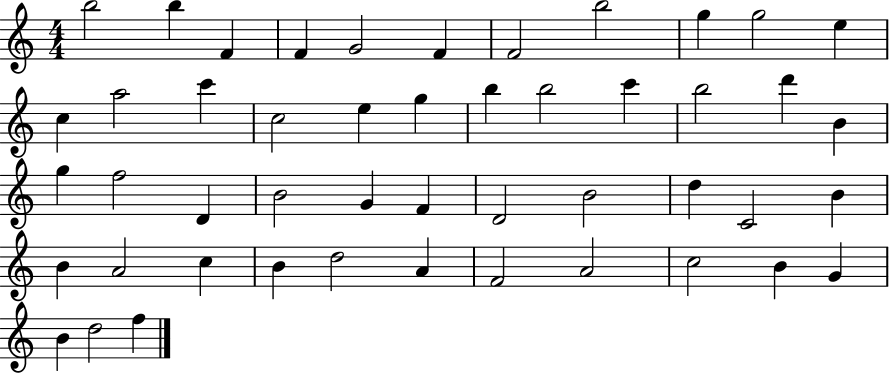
{
  \clef treble
  \numericTimeSignature
  \time 4/4
  \key c \major
  b''2 b''4 f'4 | f'4 g'2 f'4 | f'2 b''2 | g''4 g''2 e''4 | \break c''4 a''2 c'''4 | c''2 e''4 g''4 | b''4 b''2 c'''4 | b''2 d'''4 b'4 | \break g''4 f''2 d'4 | b'2 g'4 f'4 | d'2 b'2 | d''4 c'2 b'4 | \break b'4 a'2 c''4 | b'4 d''2 a'4 | f'2 a'2 | c''2 b'4 g'4 | \break b'4 d''2 f''4 | \bar "|."
}